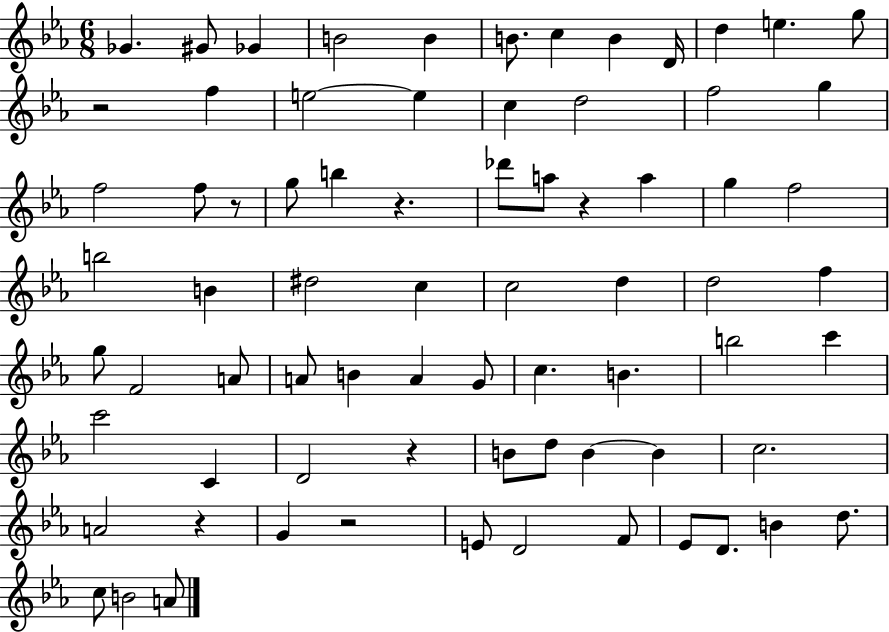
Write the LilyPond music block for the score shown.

{
  \clef treble
  \numericTimeSignature
  \time 6/8
  \key ees \major
  ges'4. gis'8 ges'4 | b'2 b'4 | b'8. c''4 b'4 d'16 | d''4 e''4. g''8 | \break r2 f''4 | e''2~ e''4 | c''4 d''2 | f''2 g''4 | \break f''2 f''8 r8 | g''8 b''4 r4. | des'''8 a''8 r4 a''4 | g''4 f''2 | \break b''2 b'4 | dis''2 c''4 | c''2 d''4 | d''2 f''4 | \break g''8 f'2 a'8 | a'8 b'4 a'4 g'8 | c''4. b'4. | b''2 c'''4 | \break c'''2 c'4 | d'2 r4 | b'8 d''8 b'4~ b'4 | c''2. | \break a'2 r4 | g'4 r2 | e'8 d'2 f'8 | ees'8 d'8. b'4 d''8. | \break c''8 b'2 a'8 | \bar "|."
}